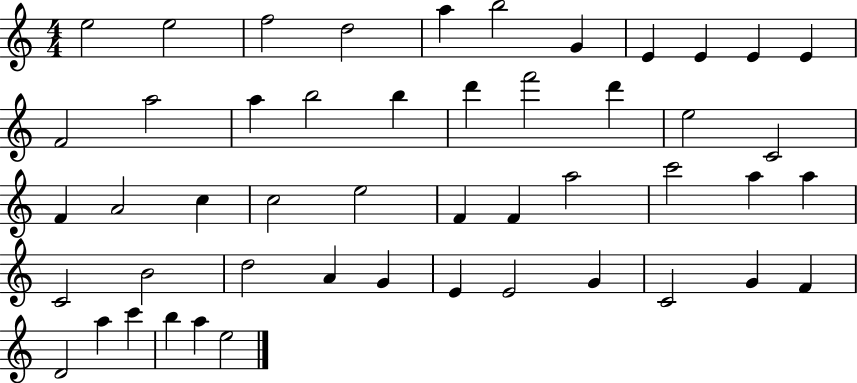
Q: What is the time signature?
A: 4/4